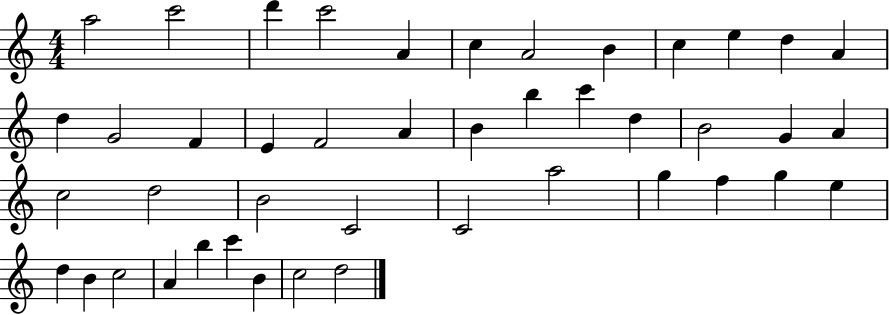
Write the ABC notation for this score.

X:1
T:
M:4/4
L:1/8
K:C
a4 c'4 | d'2 c'4 A2 | c2 A4 B2 | c2 e2 d2 A2 |
d2 G4 F2 | E2 F4 A2 | B2 b2 c'2 d2 | B4 G2 A2 |
c4 d4 | B4 C4 | C4 a4 | g2 f2 g2 e2 |
d2 B2 c4 | A2 b2 c'2 B2 | c4 d4 |]